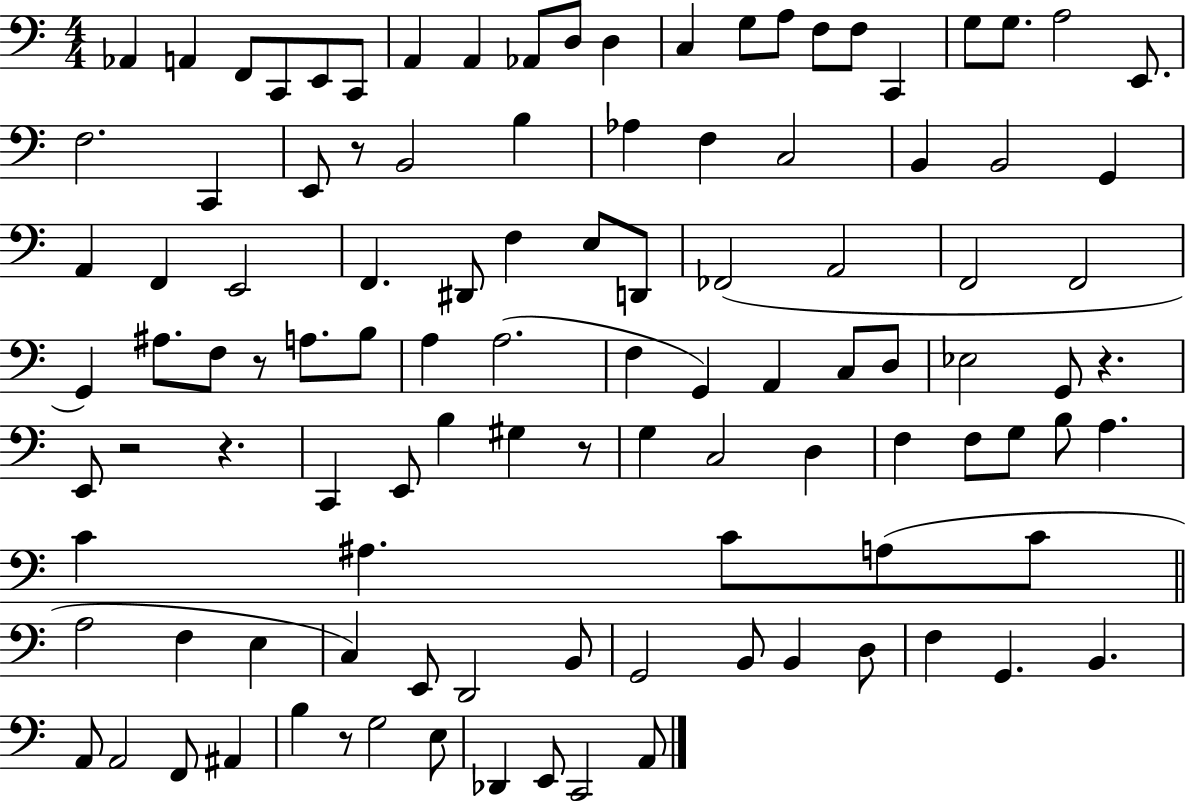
X:1
T:
M:4/4
L:1/8
K:C clef=bass
_A,,2 =A,,2 F,, C,, E,, C,, | A,,2 A,,2 _A,, D, D,2 | C,2 G, A, F, F, C,,2 | G, G,3/2 A,4 E,,3/2 |
F,6 C,,2 | E,, z B,,4 B,2 | _A,2 F,2 C,4 | B,,2 B,,4 G,,2 |
A,,2 F,,2 E,,4 | F,,3 ^D,, F,2 E, =D,, | (_F,,4 A,,4 | F,,4 F,,4 |
G,,2) ^A,3/2 F, z =A,3/2 B, | A,2 (A,6 | F,2 G,,2) A,,2 C, D, | _E,4 G,, z3 |
E,, z4 z3 | C,,2 E,, B,2 ^G,2 z | G,2 C,4 D,2 | F,2 F, G, B, A,3 |
C2 ^A,3 C (=A, C ||
K:Am clef=bass
A,4 F,2 E,2 | C,2) E,, D,,4 B,, | G,,4 B,, B,,2 D, | F,2 G,,3 B,,3 |
A,, A,,4 F,, ^A,,2 | B,2 z G,4 E, | _D,,2 E,, C,,4 A,, |]